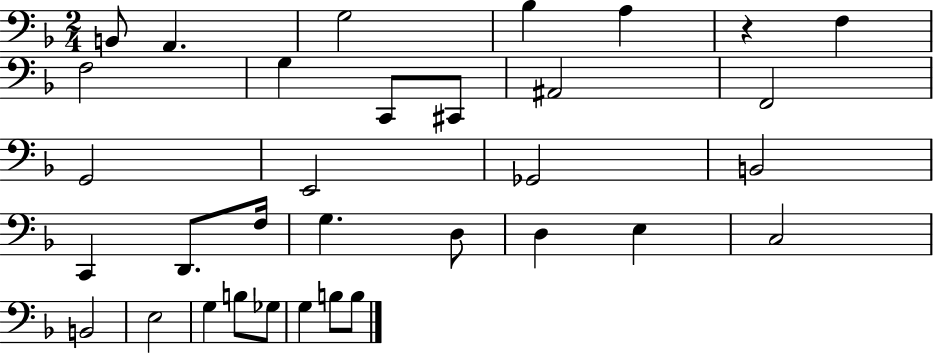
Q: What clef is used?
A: bass